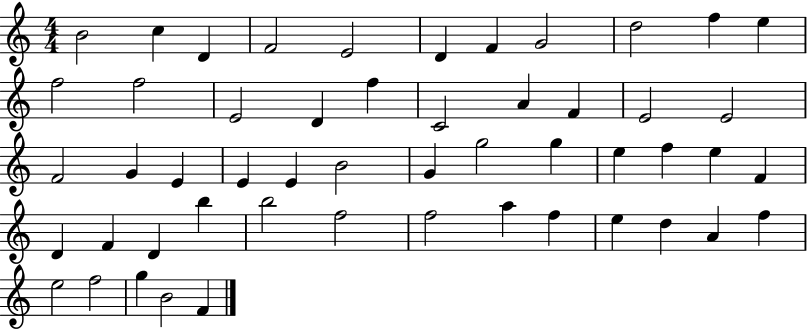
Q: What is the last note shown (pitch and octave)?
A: F4